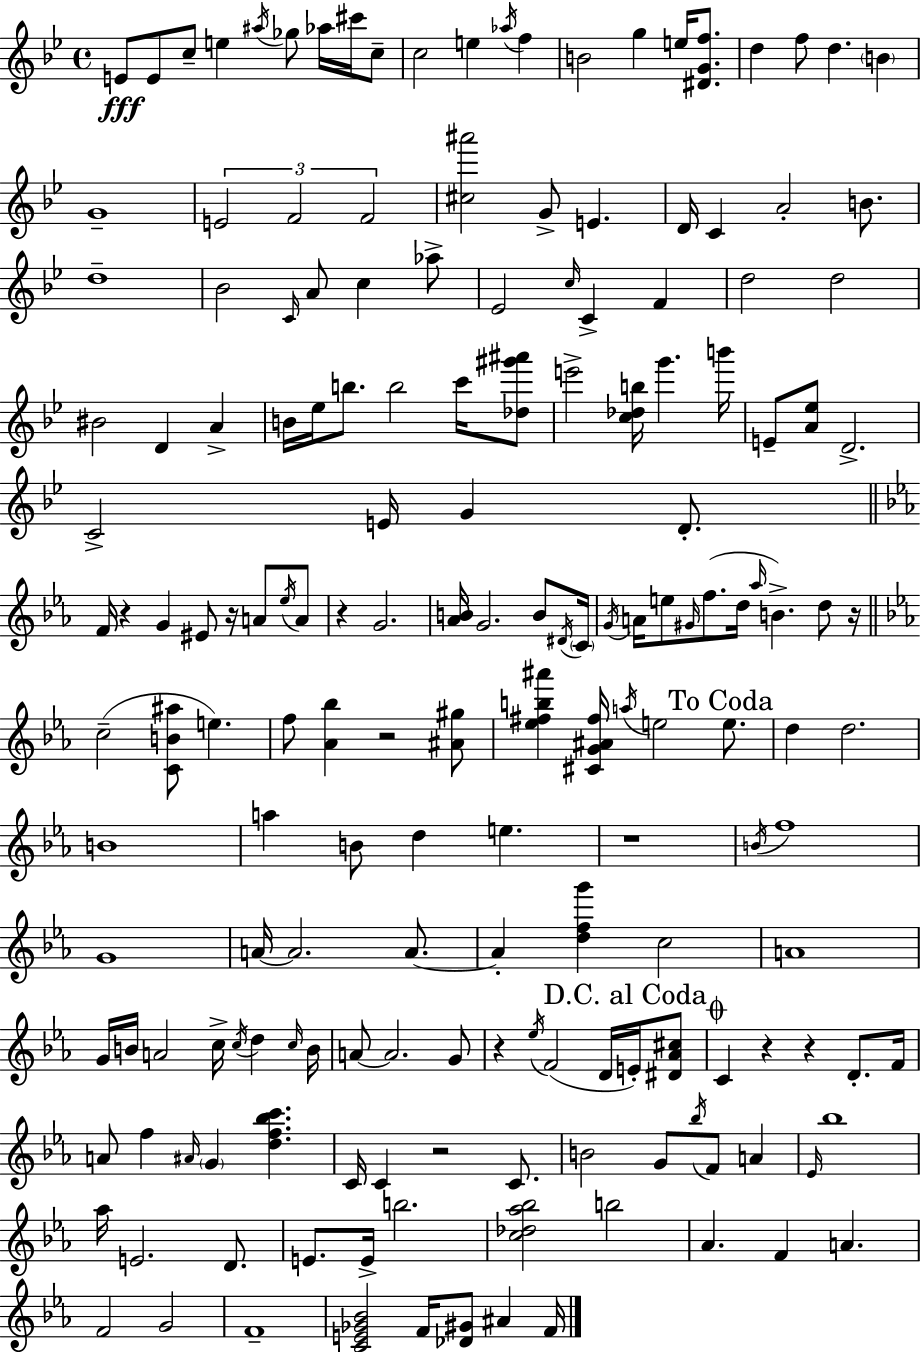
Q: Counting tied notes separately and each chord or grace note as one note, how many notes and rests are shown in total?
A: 176